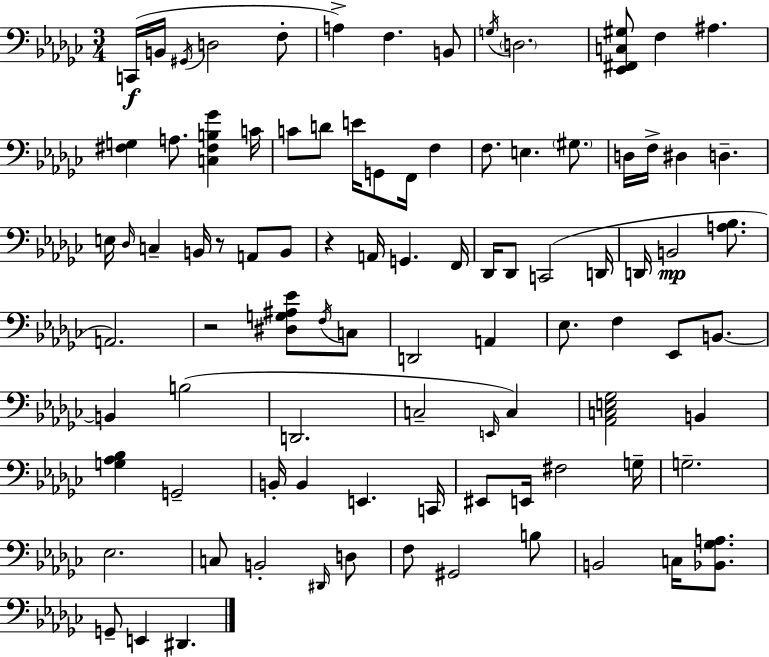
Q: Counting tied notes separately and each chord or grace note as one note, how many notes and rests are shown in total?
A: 92